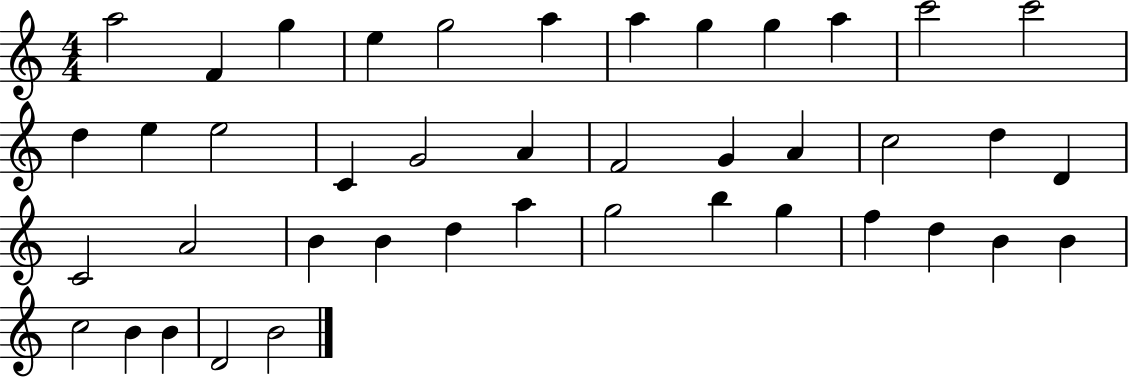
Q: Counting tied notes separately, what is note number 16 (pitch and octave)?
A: C4